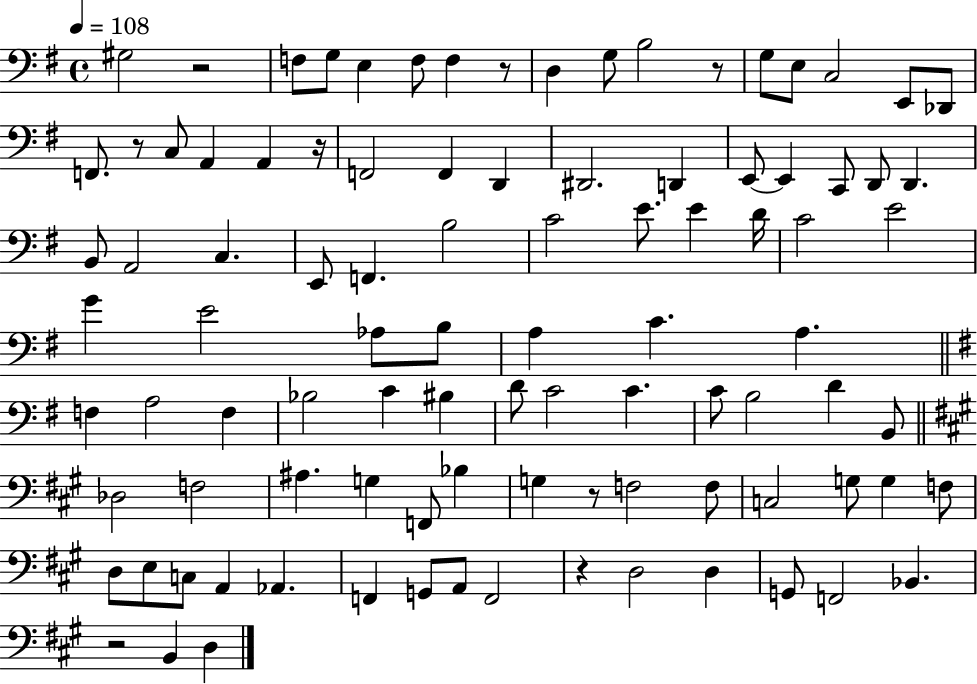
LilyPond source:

{
  \clef bass
  \time 4/4
  \defaultTimeSignature
  \key g \major
  \tempo 4 = 108
  gis2 r2 | f8 g8 e4 f8 f4 r8 | d4 g8 b2 r8 | g8 e8 c2 e,8 des,8 | \break f,8. r8 c8 a,4 a,4 r16 | f,2 f,4 d,4 | dis,2. d,4 | e,8~ e,4 c,8 d,8 d,4. | \break b,8 a,2 c4. | e,8 f,4. b2 | c'2 e'8. e'4 d'16 | c'2 e'2 | \break g'4 e'2 aes8 b8 | a4 c'4. a4. | \bar "||" \break \key e \minor f4 a2 f4 | bes2 c'4 bis4 | d'8 c'2 c'4. | c'8 b2 d'4 b,8 | \break \bar "||" \break \key a \major des2 f2 | ais4. g4 f,8 bes4 | g4 r8 f2 f8 | c2 g8 g4 f8 | \break d8 e8 c8 a,4 aes,4. | f,4 g,8 a,8 f,2 | r4 d2 d4 | g,8 f,2 bes,4. | \break r2 b,4 d4 | \bar "|."
}